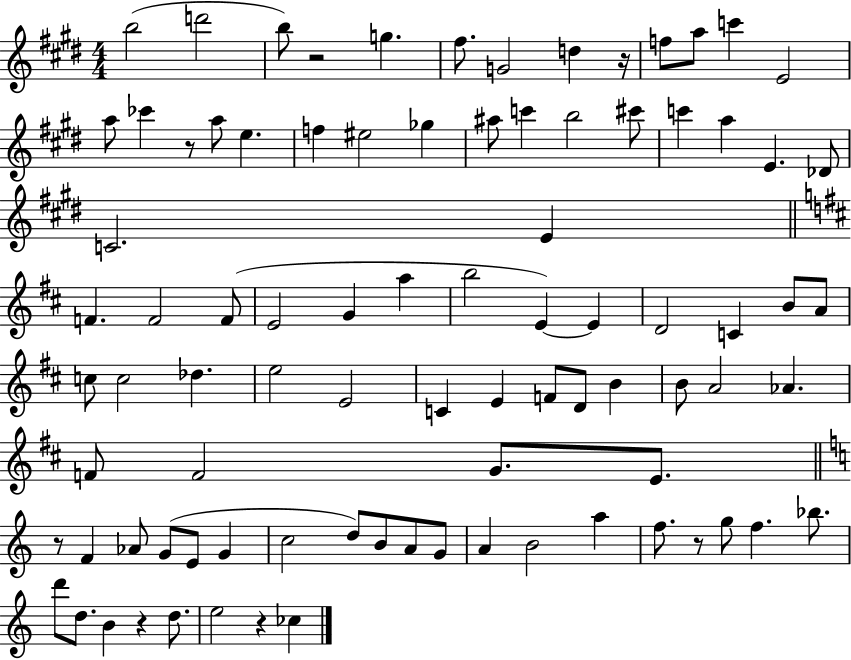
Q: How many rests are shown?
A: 7